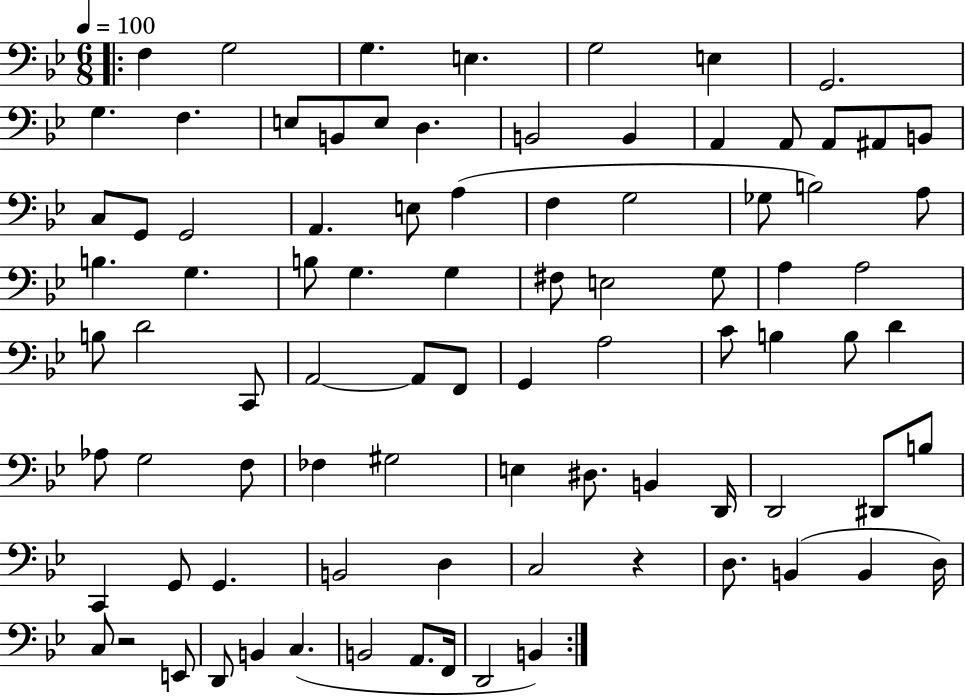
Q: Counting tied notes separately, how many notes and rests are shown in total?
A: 87